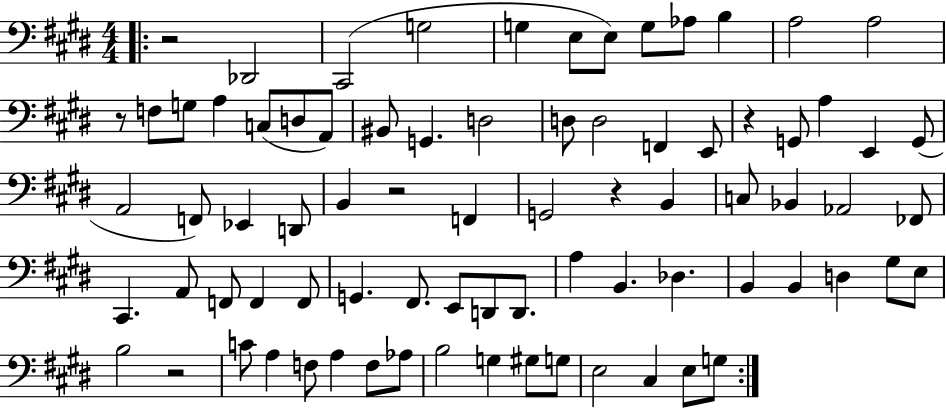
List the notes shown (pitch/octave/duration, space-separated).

R/h Db2/h C#2/h G3/h G3/q E3/e E3/e G3/e Ab3/e B3/q A3/h A3/h R/e F3/e G3/e A3/q C3/e D3/e A2/e B#2/e G2/q. D3/h D3/e D3/h F2/q E2/e R/q G2/e A3/q E2/q G2/e A2/h F2/e Eb2/q D2/e B2/q R/h F2/q G2/h R/q B2/q C3/e Bb2/q Ab2/h Fb2/e C#2/q. A2/e F2/e F2/q F2/e G2/q. F#2/e. E2/e D2/e D2/e. A3/q B2/q. Db3/q. B2/q B2/q D3/q G#3/e E3/e B3/h R/h C4/e A3/q F3/e A3/q F3/e Ab3/e B3/h G3/q G#3/e G3/e E3/h C#3/q E3/e G3/e